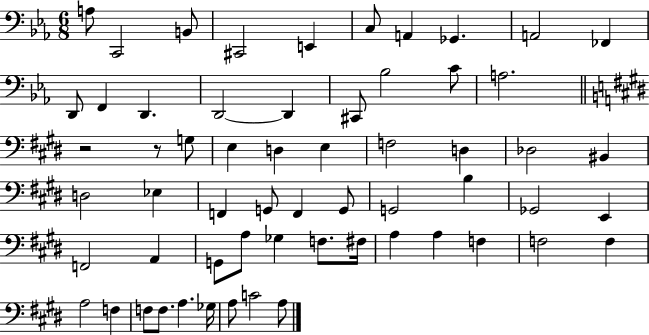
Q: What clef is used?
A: bass